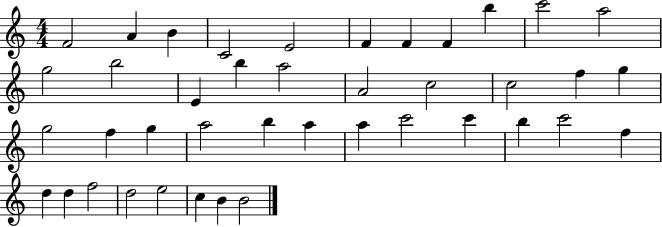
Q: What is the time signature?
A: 4/4